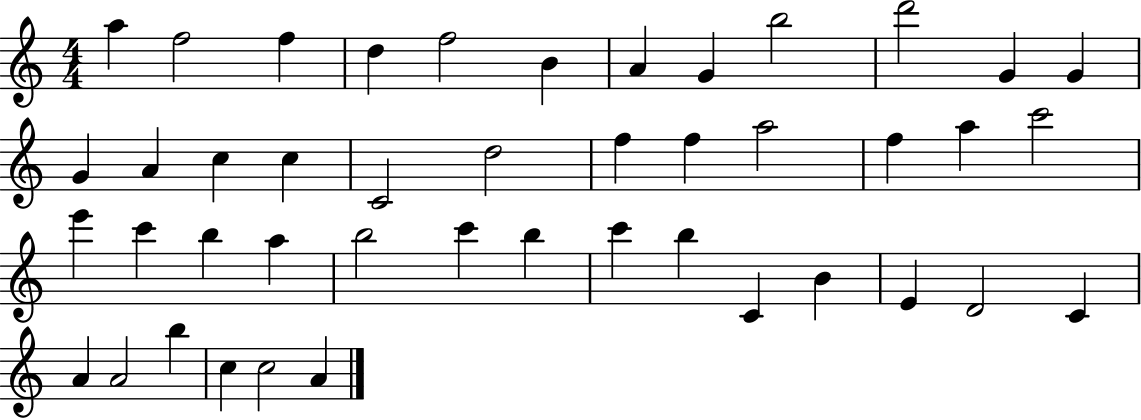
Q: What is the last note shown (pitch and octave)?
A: A4